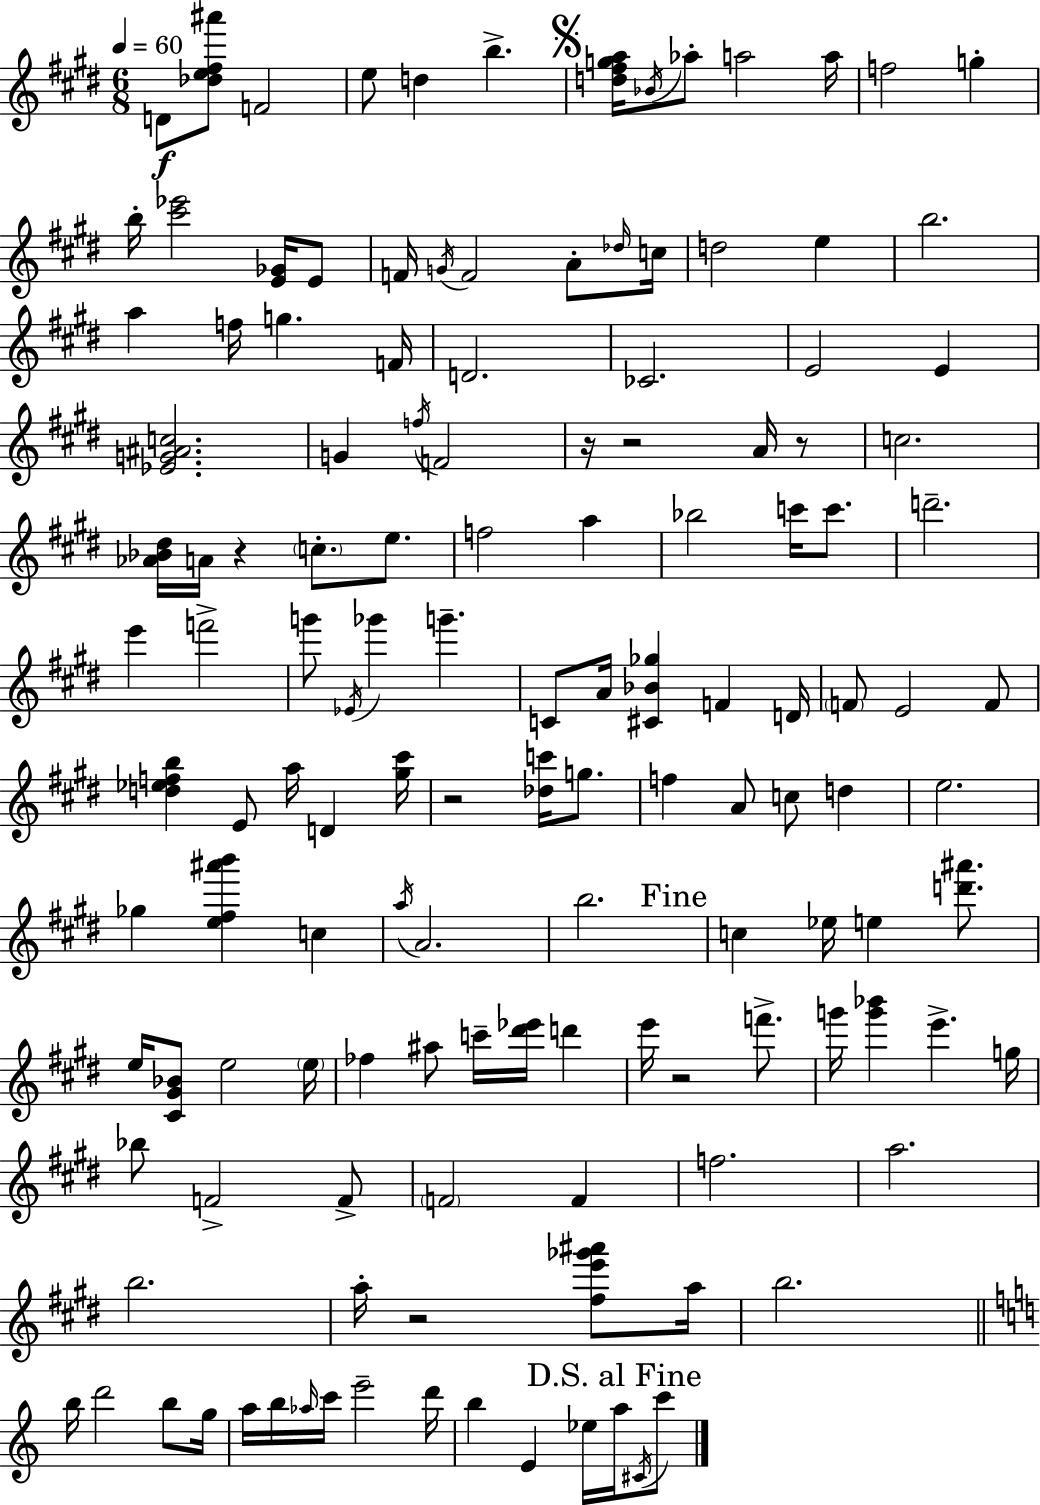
{
  \clef treble
  \numericTimeSignature
  \time 6/8
  \key e \major
  \tempo 4 = 60
  d'8\f <des'' e'' fis'' ais'''>8 f'2 | e''8 d''4 b''4.-> | \mark \markup { \musicglyph "scripts.segno" } <d'' fis'' g'' a''>16 \acciaccatura { bes'16 } aes''8-. a''2 a''16 | f''2 g''4-. | \break b''16-. <cis''' ees'''>2 <e' ges'>16 e'8 | f'16 \acciaccatura { g'16 } f'2 a'8-. \grace { des''16 } c''16 | d''2 e''4 | b''2. | \break a''4 f''16 g''4. f'16 | d'2. | ces'2. | e'2 e'4 | \break <ees' g' ais' c''>2. | g'4 \acciaccatura { f''16 } f'2 | r16 r2 a'16 r8 | c''2. | \break <aes' bes' dis''>16 a'16 r4 \parenthesize c''8.-. e''8. | f''2 a''4 | bes''2 c'''16 c'''8. | d'''2.-- | \break e'''4 f'''2-> | g'''8 \acciaccatura { ees'16 } ges'''4 g'''4.-- | c'8 a'16 <cis' bes' ges''>4 f'4 d'16 | \parenthesize f'8 e'2 f'8 | \break <d'' ees'' f'' b''>4 e'8 a''16 d'4 <gis'' cis'''>16 | r2 <des'' c'''>16 g''8. | f''4 a'8 c''8 d''4 | e''2. | \break ges''4 <e'' fis'' ais''' b'''>4 c''4 | \acciaccatura { a''16 } a'2. | b''2. | \once \override Score.RehearsalMark.break-visibility = #begin-of-line-invisible \once \override Score.RehearsalMark.self-alignment-X = #RIGHT \mark "Fine" c''4 ees''16 e''4 <d''' ais'''>8. | \break e''16 <cis' gis' bes'>8 e''2 \parenthesize e''16 | fes''4 ais''8 c'''16-- <dis''' ees'''>16 d'''4 | e'''16 r2 f'''8.-> | g'''16 <g''' bes'''>4 e'''4.-> g''16 | \break bes''8 f'2-> f'8-> | \parenthesize f'2 f'4 | f''2. | a''2. | \break b''2. | a''16-. r2 <fis'' e''' ges''' ais'''>8 a''16 | b''2. | \bar "||" \break \key c \major b''16 d'''2 b''8 g''16 | a''16 b''16 \grace { aes''16 } c'''16 e'''2-- d'''16 | b''4 e'4 ees''16 a''16 \acciaccatura { cis'16 } c'''8 | \once \override Score.RehearsalMark.break-visibility = #begin-of-line-invisible \once \override Score.RehearsalMark.self-alignment-X = #RIGHT \mark "D.S. al Fine" \bar "|."
}